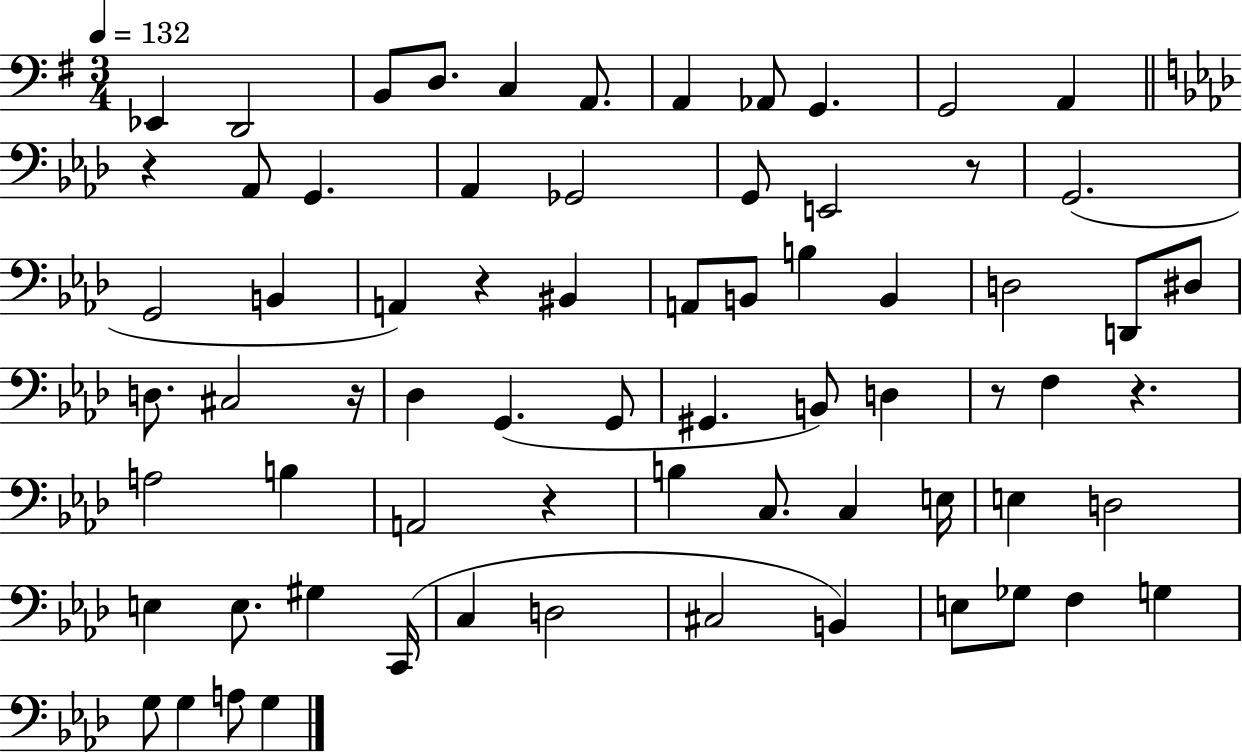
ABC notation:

X:1
T:
M:3/4
L:1/8
Q:1/4=132
K:G clef=bass
_E,,2 D,,4 | B,, D,3/2 C,2 A,,3/2 | A,,2 _A,, G,,3 | G,,4 A,,2 ||
K:Fm clef=bass
z2 A,, G,,3 | A,,2 _G,,4 | G,, =E,,4 z | (G,,6 |
G,,4 =B,,2 | =A,,2) z2 ^B,,2 | =A,, =B,, =B,2 =B,,2 | =D,4 =D,, ^D, |
=D,3/2 ^C,4 z/2 | D,2 (G,,3 G,, | ^G,,3 =B,,) =D,2 | z F,2 z3 |
=A,4 =B,2 | =A,,4 z2 | =B,2 C,3/2 C,2 =E,/2 | =E,2 =D,4 |
=E,2 =E,3/2 ^G,2 (C,,/2 | C,2 =D,4 | ^C,4 =B,,2) | =E, _G, F,2 =G,2 |
G, G,2 =A, G,2 |]